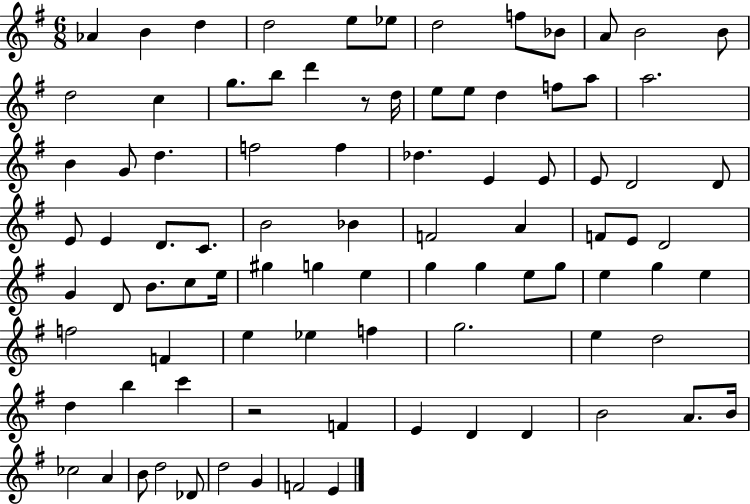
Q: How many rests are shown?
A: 2